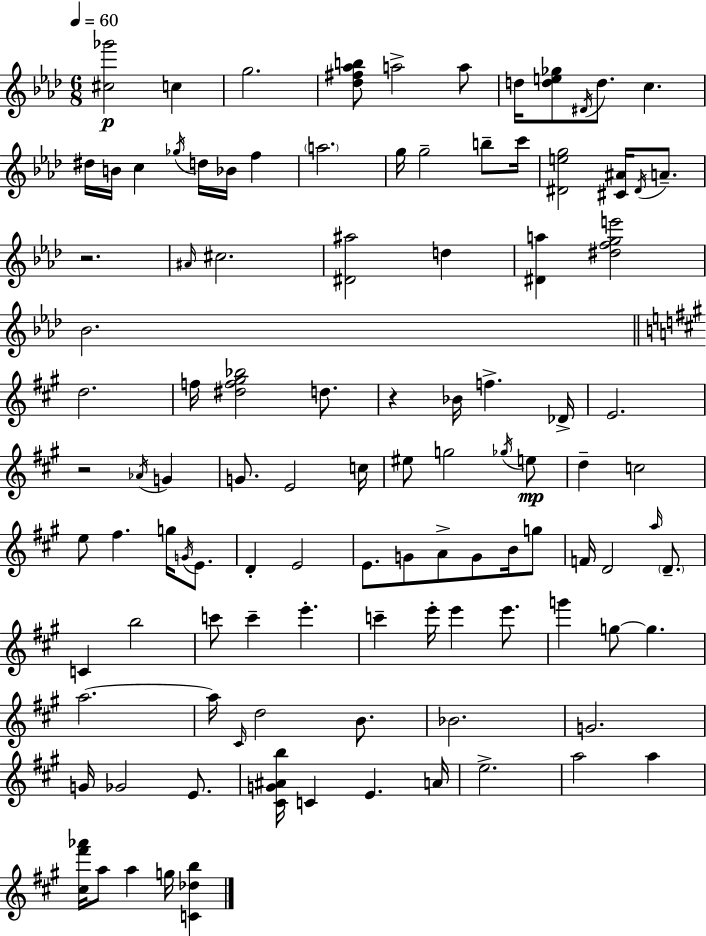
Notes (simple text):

[C#5,Gb6]/h C5/q G5/h. [Db5,F#5,Ab5,B5]/e A5/h A5/e D5/s [D5,E5,Gb5]/e {D#4/s} D5/e. C5/q. D#5/s B4/s C5/q {Gb5/s} D5/s Bb4/s F5/q A5/h. G5/s G5/h B5/e C6/s [D#4,E5,G5]/h [C#4,A#4]/s {D#4/s} A4/e. R/h. {A#4/s} C#5/h. [D#4,A#5]/h D5/q [D#4,A5]/q [D#5,F5,G5,E6]/h Bb4/h. D5/h. F5/s [D#5,F5,G#5,Bb5]/h D5/e. R/q Bb4/s F5/q. Db4/s E4/h. R/h {Ab4/s} G4/q G4/e. E4/h C5/s E#5/e G5/h {Gb5/s} E5/e D5/q C5/h E5/e F#5/q. G5/s {G4/s} E4/e. D4/q E4/h E4/e. G4/e A4/e G4/e B4/s G5/e F4/s D4/h {A5/s} D4/e. C4/q B5/h C6/e C6/q E6/q. C6/q E6/s E6/q E6/e. G6/q G5/e G5/q. A5/h. A5/s {C#4/s} D5/h B4/e. Bb4/h. G4/h. G4/s Gb4/h E4/e. [C#4,G4,A#4,B5]/s C4/q E4/q. A4/s E5/h. A5/h A5/q [C#5,F#6,Ab6]/s A5/e A5/q G5/s [C4,Db5,B5]/q